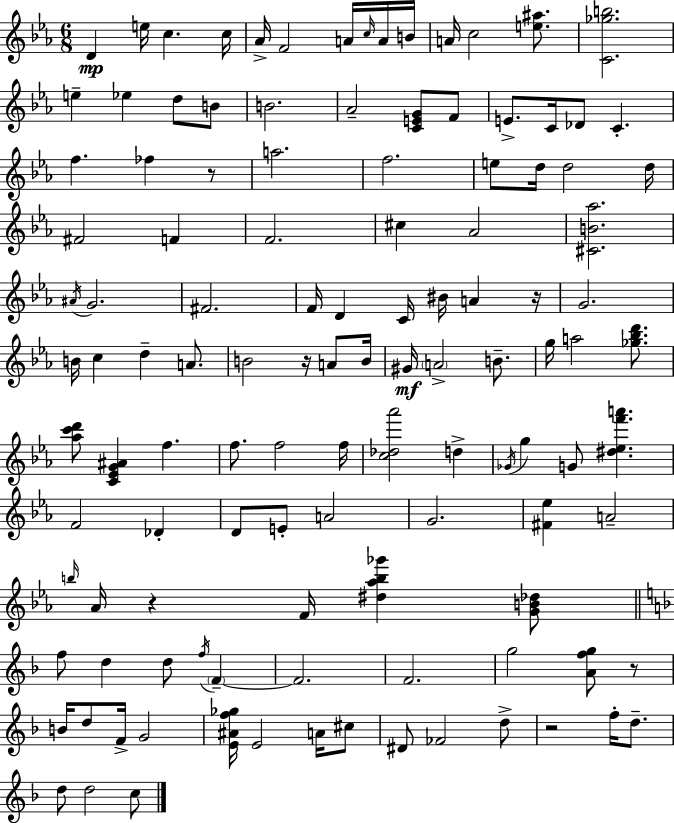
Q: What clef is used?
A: treble